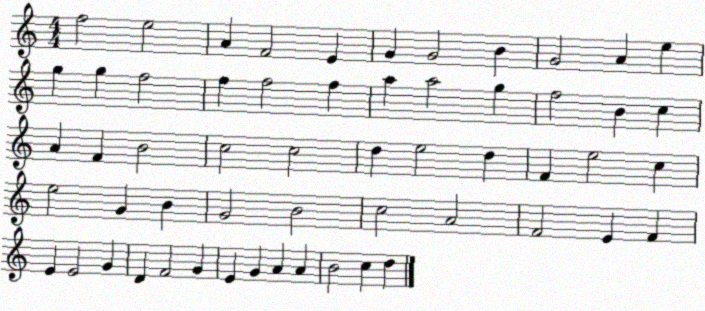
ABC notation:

X:1
T:
M:4/4
L:1/8
K:C
f4 e4 | A2 F4 E2 | G2 G4 B2 | G4 A2 e2 |
g2 g2 f4 | f2 f4 f2 | a2 a4 g2 | f4 B2 c2 |
A2 F2 B4 | c4 c4 | d2 e4 d2 | F2 e4 c2 |
e4 G2 B2 | G4 B4 | c4 A4 | F4 E2 F2 |
E2 E4 G2 | D2 F4 G2 | E2 G2 A2 A2 | B4 c2 d2 |]